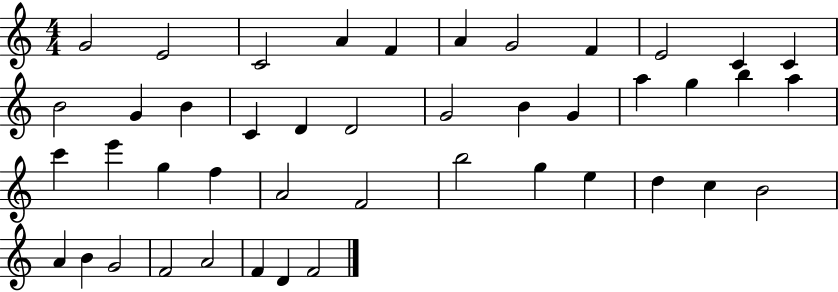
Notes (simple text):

G4/h E4/h C4/h A4/q F4/q A4/q G4/h F4/q E4/h C4/q C4/q B4/h G4/q B4/q C4/q D4/q D4/h G4/h B4/q G4/q A5/q G5/q B5/q A5/q C6/q E6/q G5/q F5/q A4/h F4/h B5/h G5/q E5/q D5/q C5/q B4/h A4/q B4/q G4/h F4/h A4/h F4/q D4/q F4/h